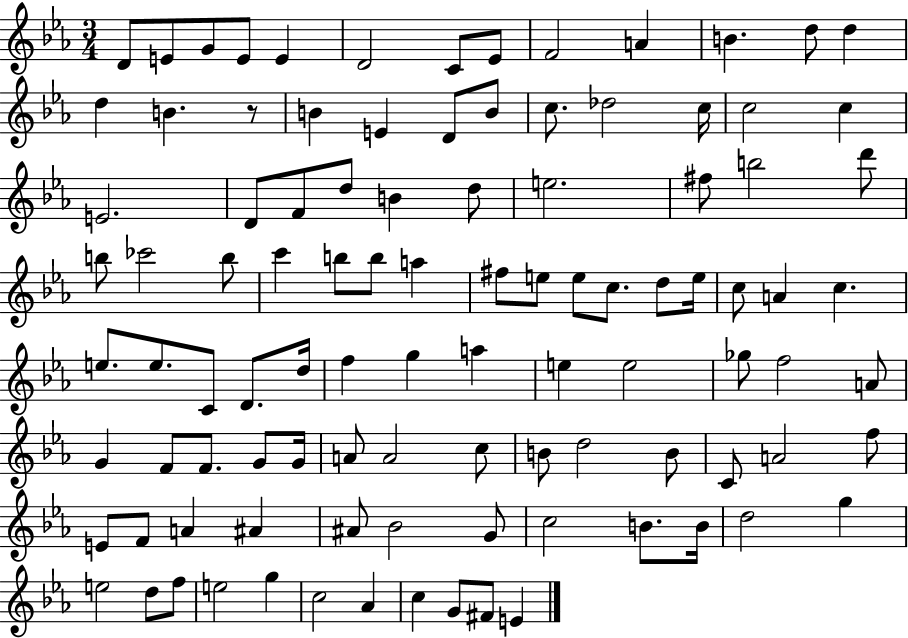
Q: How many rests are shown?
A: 1